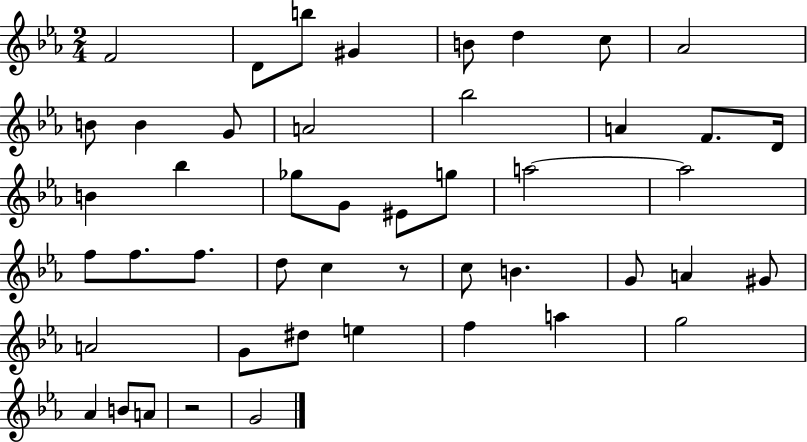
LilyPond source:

{
  \clef treble
  \numericTimeSignature
  \time 2/4
  \key ees \major
  f'2 | d'8 b''8 gis'4 | b'8 d''4 c''8 | aes'2 | \break b'8 b'4 g'8 | a'2 | bes''2 | a'4 f'8. d'16 | \break b'4 bes''4 | ges''8 g'8 eis'8 g''8 | a''2~ | a''2 | \break f''8 f''8. f''8. | d''8 c''4 r8 | c''8 b'4. | g'8 a'4 gis'8 | \break a'2 | g'8 dis''8 e''4 | f''4 a''4 | g''2 | \break aes'4 b'8 a'8 | r2 | g'2 | \bar "|."
}